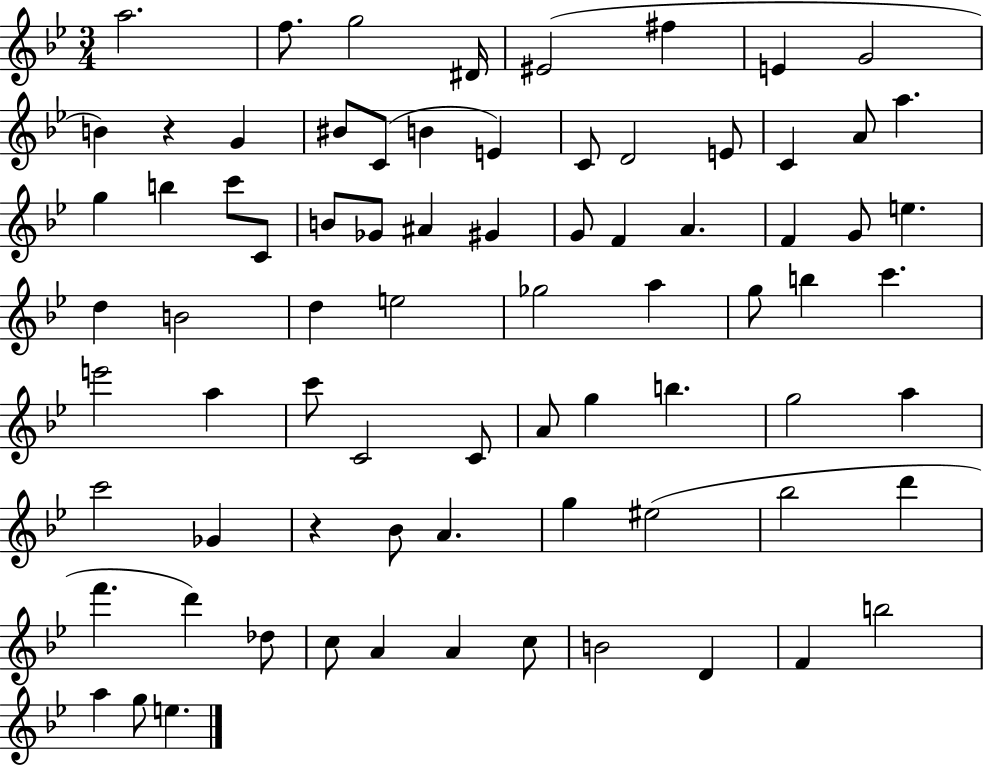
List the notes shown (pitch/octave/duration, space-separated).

A5/h. F5/e. G5/h D#4/s E#4/h F#5/q E4/q G4/h B4/q R/q G4/q B#4/e C4/e B4/q E4/q C4/e D4/h E4/e C4/q A4/e A5/q. G5/q B5/q C6/e C4/e B4/e Gb4/e A#4/q G#4/q G4/e F4/q A4/q. F4/q G4/e E5/q. D5/q B4/h D5/q E5/h Gb5/h A5/q G5/e B5/q C6/q. E6/h A5/q C6/e C4/h C4/e A4/e G5/q B5/q. G5/h A5/q C6/h Gb4/q R/q Bb4/e A4/q. G5/q E#5/h Bb5/h D6/q F6/q. D6/q Db5/e C5/e A4/q A4/q C5/e B4/h D4/q F4/q B5/h A5/q G5/e E5/q.